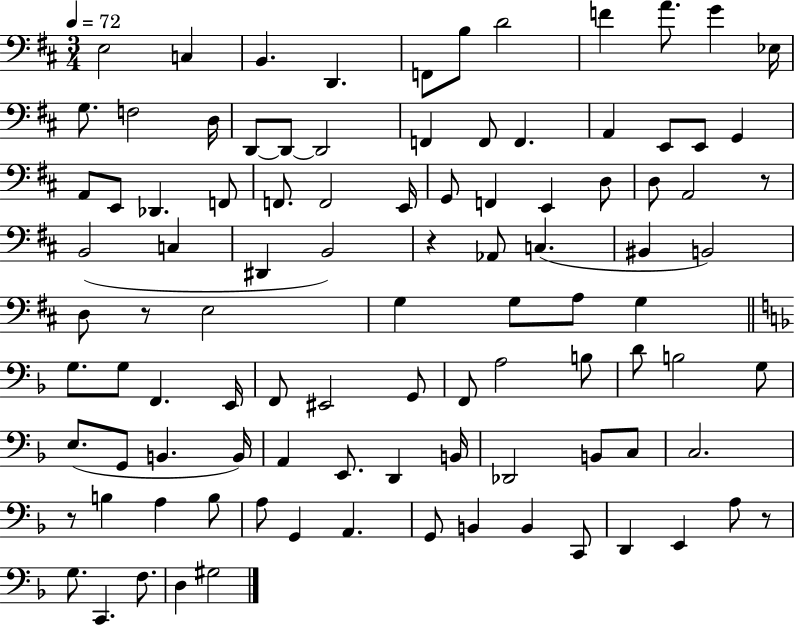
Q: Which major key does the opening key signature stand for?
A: D major